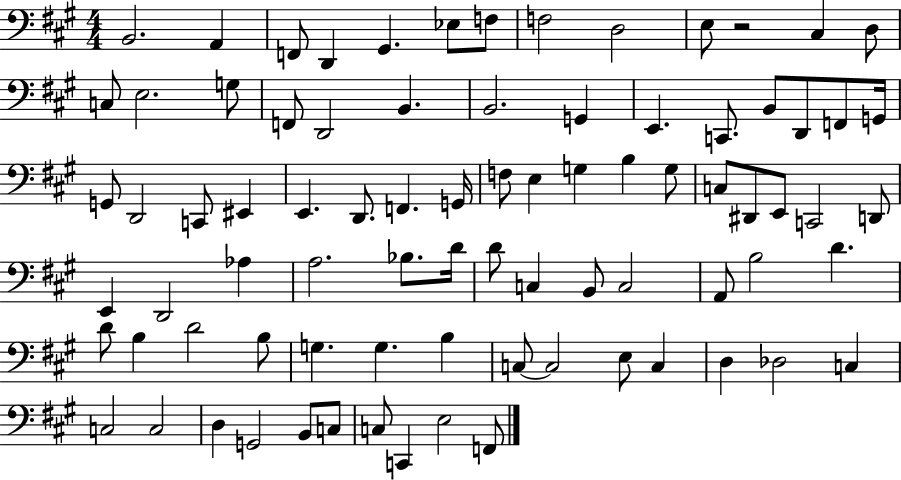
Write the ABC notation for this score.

X:1
T:
M:4/4
L:1/8
K:A clef=bass
B,,6 A,,2 | =F,, D,,2 G,,3 _E, =F, | =F,4 D,4 | E, z4 C,2 D, |
=C, E,6 =G, | =F,, D,,4 B,,3 | B,,6 =G,,2 | E,,3 =C,,3/2 B,, D,, =F,, =G,,/2 |
=G,, D,,4 =C,, ^E,,2 | E,,3 D,,3/2 =F,,3 =G,,/2 | =F, E,2 =G,2 B,2 =G, | =C, ^D,, E,, =C,,4 =D,, |
E,,2 D,,4 _A,2 | A,6 _B,3/2 D/2 | D =C,2 B,, =C,4 | A,, B,4 D3 |
D B,2 D4 B, | =G,3 =G,3 B,2 | =C,- =C,4 E, =C,2 | D,2 _D,4 =C,2 |
=C,4 =C,4 | D,2 =G,,4 B,, =C, | =C, =C,,2 E,4 =F,, |]